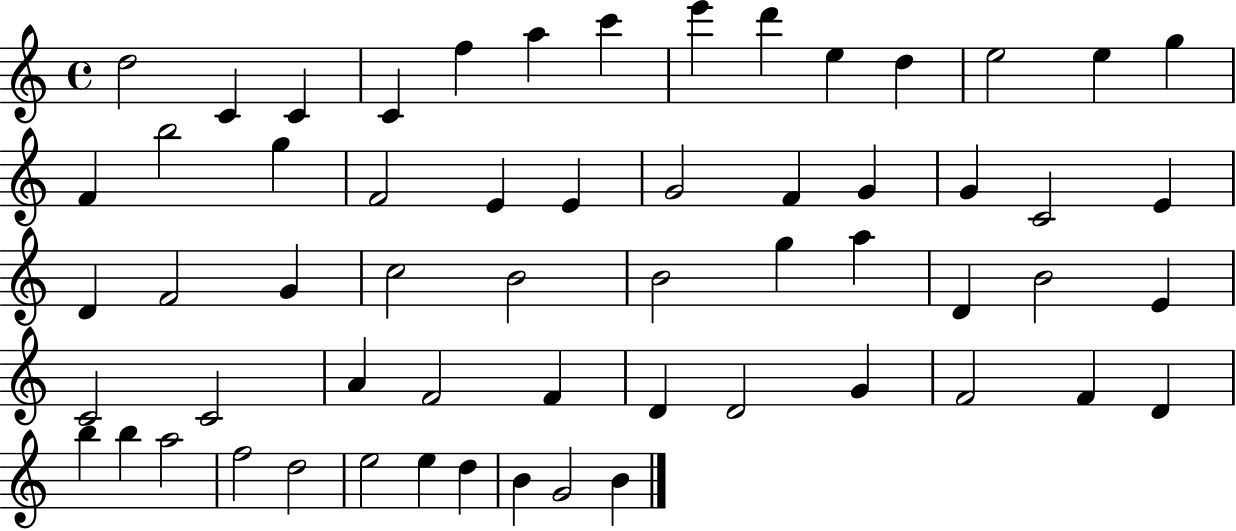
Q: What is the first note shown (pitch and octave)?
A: D5